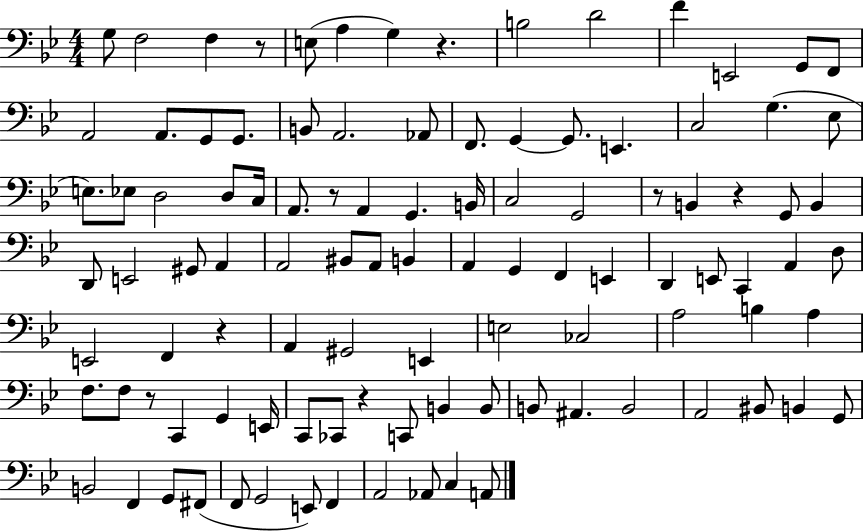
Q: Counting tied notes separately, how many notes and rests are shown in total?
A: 104